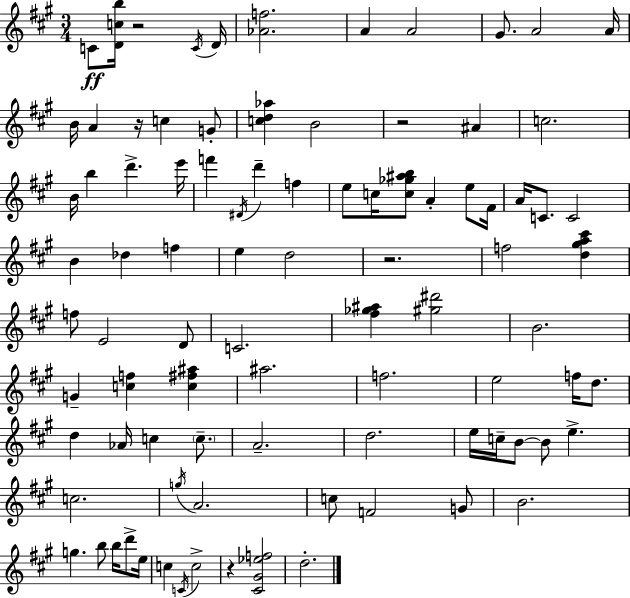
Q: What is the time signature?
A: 3/4